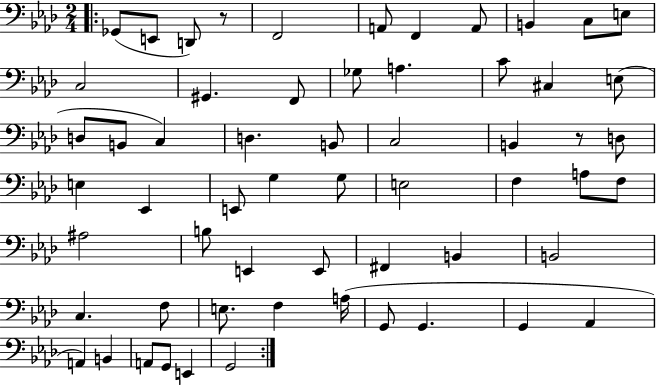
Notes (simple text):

Gb2/e E2/e D2/e R/e F2/h A2/e F2/q A2/e B2/q C3/e E3/e C3/h G#2/q. F2/e Gb3/e A3/q. C4/e C#3/q E3/e D3/e B2/e C3/q D3/q. B2/e C3/h B2/q R/e D3/e E3/q Eb2/q E2/e G3/q G3/e E3/h F3/q A3/e F3/e A#3/h B3/e E2/q E2/e F#2/q B2/q B2/h C3/q. F3/e E3/e. F3/q A3/s G2/e G2/q. G2/q Ab2/q A2/q B2/q A2/e G2/e E2/q G2/h